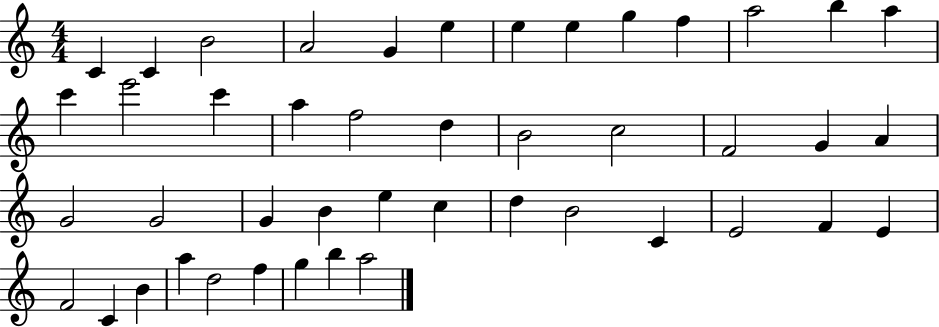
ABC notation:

X:1
T:
M:4/4
L:1/8
K:C
C2 C2 B4 | A4 G2 e2 | e2 e2 g2 f2 | a4 b2 a2 |
c'2 e'4 c'2 | a2 f4 d2 | B4 c4 | F4 G2 A2 |
G4 G4 | G2 B2 e2 c2 | d2 B4 C2 | E4 F2 E2 |
F4 C2 B2 | a2 d4 f2 | g2 b2 a4 |]